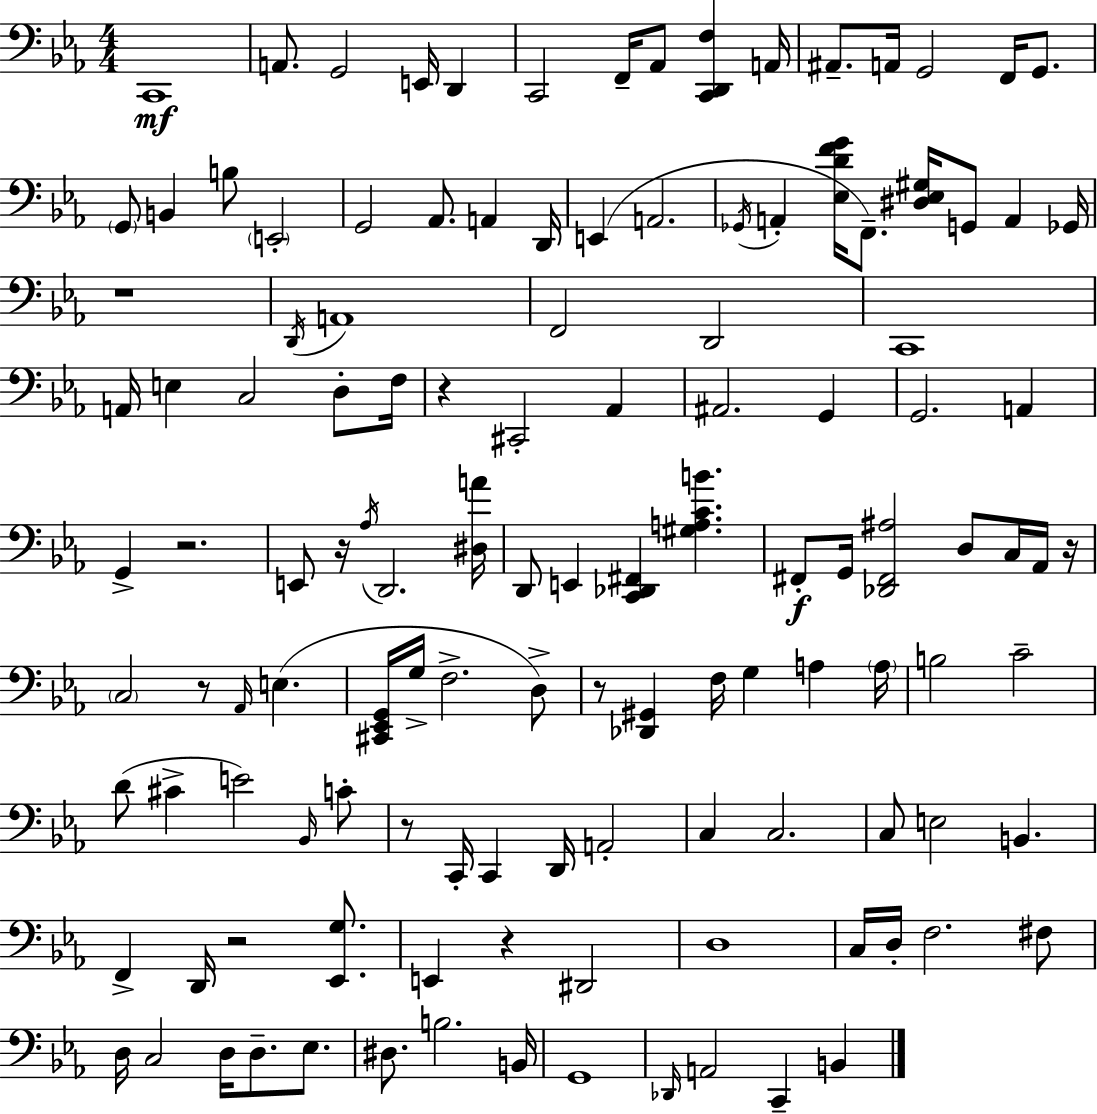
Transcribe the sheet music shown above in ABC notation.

X:1
T:
M:4/4
L:1/8
K:Cm clef=bass
!mf!C,,8 | =A,,3/2 G,,4 =E,,/2 D,,2 | C,,4 !tenuto!F,,/2 A,, [C,,D,,F,]2 =A,,/2 | !tenuto!^A,,3/2 =A,,/2 G,,4 F,,/2 G,,3/2 |
G,, =B,,2 =B, .=E,,4 | G,,4 A,,3/2 =A,,2 D,,/2 | (=E,,2 =A,,6 | {/_G,,/2} .=A,,2 [E,DF=G]/2 !tenuto!F,,3/2) [^D,E,^G,]/2 =G,, =A,,2 _G,,/2 |
z8 | {/D,,/2} =A,,8 | F,,4 D,,4 | C,,8 |
=A,,/2 =E,2 C,4 .D, F,/2 | z2 .^C,,4 A,,2 | ^A,,6 G,,2 | G,,6 =A,,2 |
!accent!G,,2 z6 | =E,, z/2 {/A,/2} D,,6 [^D,=A]/2 | D,, =E,,2 [C,,_D,,^F,,]2 [^G,=A,C=B]3 | !f!.^F,, G,,/2 [_D,,^F,,^A,]4 =D, C,/2 _A,,/2 z/2 |
C,4 z {A,,/2} (=E,3 | [^C,,E,,G,,]/2 !accent!G,/2 !accent!F,6 !accent!D,) | z [_D,,^G,,]2 F,/2 =G,2 =A,2 =A,/2 | =B,4 !tenuto!C4 |
(D !accent!^C2 =E4) {B,,/2} .=C | z .C,,/2 C,,2 D,,/2 .=A,,4 | C,2 C,6 | C, =E,4 =B,,3 |
!accent!F,,2 D,,/2 z4 [E,,G,]3/2 | =E,,2 z2 ^D,,4 | D,8 | C,/2 .D,/2 F,6 ^F, |
D,/2 C,4 D,/2 !tenuto!D,3/2 E,3/2 | ^D,3/2 =B,6 =B,,/2 | G,,8 | {_D,,/2} =A,,4 !tenuto!C,,2 =B,,2 |]